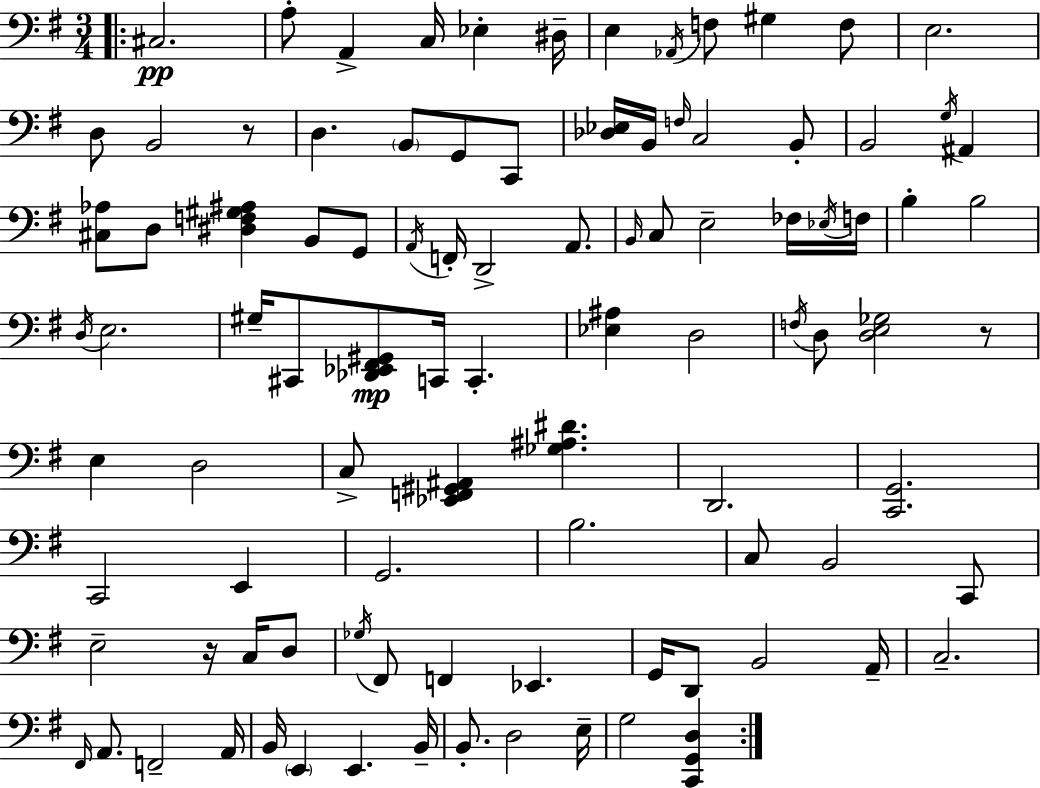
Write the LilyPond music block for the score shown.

{
  \clef bass
  \numericTimeSignature
  \time 3/4
  \key e \minor
  \repeat volta 2 { \bar ".|:" cis2.\pp | a8-. a,4-> c16 ees4-. dis16-- | e4 \acciaccatura { aes,16 } f8 gis4 f8 | e2. | \break d8 b,2 r8 | d4. \parenthesize b,8 g,8 c,8 | <des ees>16 b,16 \grace { f16 } c2 b,8-. | b,2 \acciaccatura { g16 } ais,4 | \break <cis aes>8 d8 <dis f gis ais>4 b,8 g,8 | \acciaccatura { a,16 } f,16-. d,2-> a,8. | \grace { b,16 } c8 e2-- fes16 \acciaccatura { ees16 } f16 | b4-. b2 | \break \acciaccatura { d16 } e2. | gis16-- cis,8 <des, ees, fis, gis,>8\mp c,16 c,4.-. | <ees ais>4 d2 | \acciaccatura { f16 } d8 <d e ges>2 r8 | \break e4 d2 | c8-> <ees, f, gis, ais,>4 <ges ais dis'>4. | d,2. | <c, g,>2. | \break c,2 e,4 | g,2. | b2. | c8 b,2 c,8 | \break e2-- r16 c16 d8 | \acciaccatura { ges16 } fis,8 f,4 ees,4. | g,16 d,8 b,2 a,16-- | c2.-- | \break \grace { fis,16 } a,8. f,2-- a,16 | b,16 \parenthesize e,4 e,4. b,16-- | b,8.-. d2 e16-- | g2 <c, g, d>4 | \break }
}